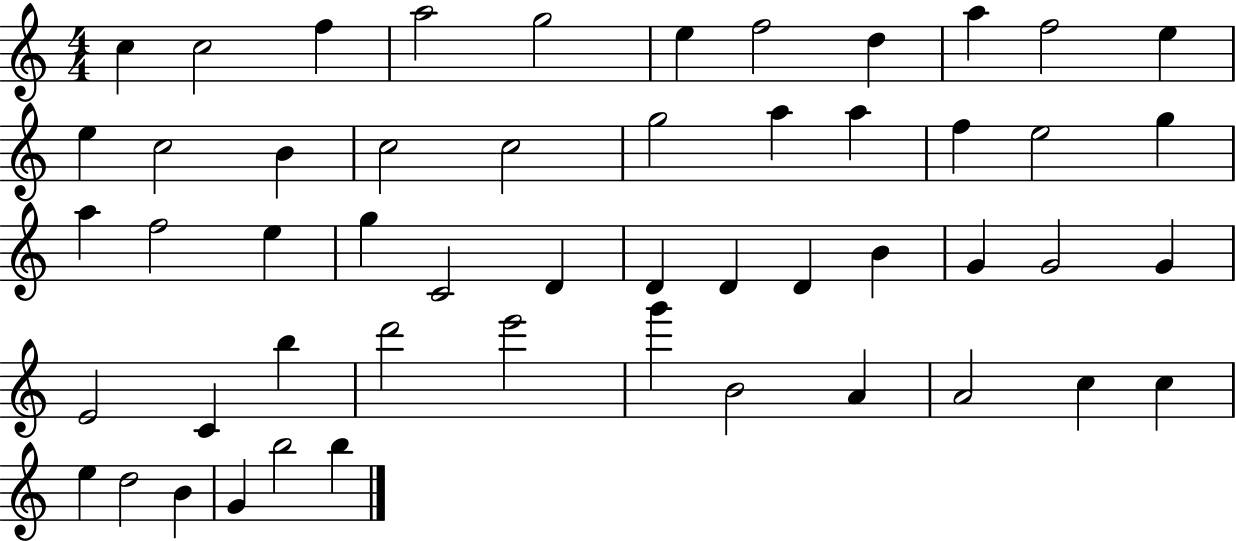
C5/q C5/h F5/q A5/h G5/h E5/q F5/h D5/q A5/q F5/h E5/q E5/q C5/h B4/q C5/h C5/h G5/h A5/q A5/q F5/q E5/h G5/q A5/q F5/h E5/q G5/q C4/h D4/q D4/q D4/q D4/q B4/q G4/q G4/h G4/q E4/h C4/q B5/q D6/h E6/h G6/q B4/h A4/q A4/h C5/q C5/q E5/q D5/h B4/q G4/q B5/h B5/q